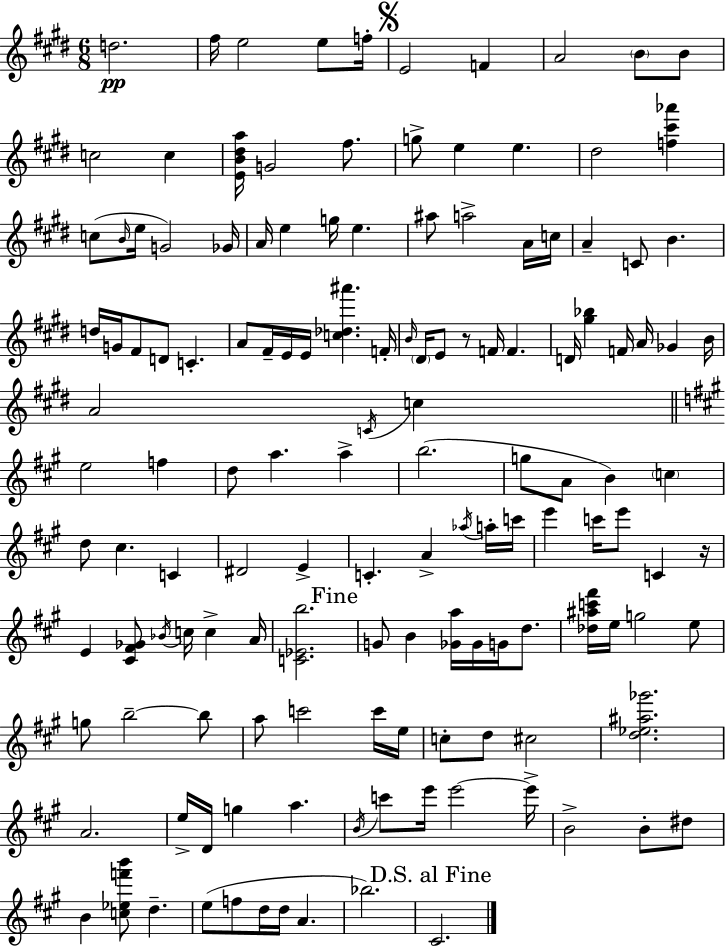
D5/h. F#5/s E5/h E5/e F5/s E4/h F4/q A4/h B4/e B4/e C5/h C5/q [E4,B4,D#5,A5]/s G4/h F#5/e. G5/e E5/q E5/q. D#5/h [F5,C#6,Ab6]/q C5/e {B4/s} E5/s G4/h Gb4/s A4/s E5/q G5/s E5/q. A#5/e A5/h A4/s C5/s A4/q C4/e B4/q. D5/s G4/s F#4/e D4/e C4/q. A4/e F#4/s E4/s E4/s [C5,Db5,A#6]/q. F4/s {B4/s} D#4/s E4/e R/e F4/s F4/q. D4/s [G#5,Bb5]/q F4/s A4/s Gb4/q B4/s A4/h {C4/s} C5/q E5/h F5/q D5/e A5/q. A5/q B5/h. G5/e A4/e B4/q C5/q D5/e C#5/q. C4/q D#4/h E4/q C4/q. A4/q {Ab5/s} A5/s C6/s E6/q C6/s E6/e C4/q R/s E4/q [C#4,F#4,Gb4]/e {Bb4/s} C5/s C5/q A4/s [C4,Eb4,B5]/h. G4/e B4/q [Gb4,A5]/s Gb4/s G4/s D5/e. [Db5,A#5,C6,F#6]/s E5/s G5/h E5/e G5/e B5/h B5/e A5/e C6/h C6/s E5/s C5/e D5/e C#5/h [D5,Eb5,A#5,Gb6]/h. A4/h. E5/s D4/s G5/q A5/q. {B4/s} C6/e E6/s E6/h E6/s B4/h B4/e D#5/e B4/q [C5,Eb5,F6,B6]/e D5/q. E5/e F5/e D5/s D5/s A4/q. Bb5/h. C#4/h.